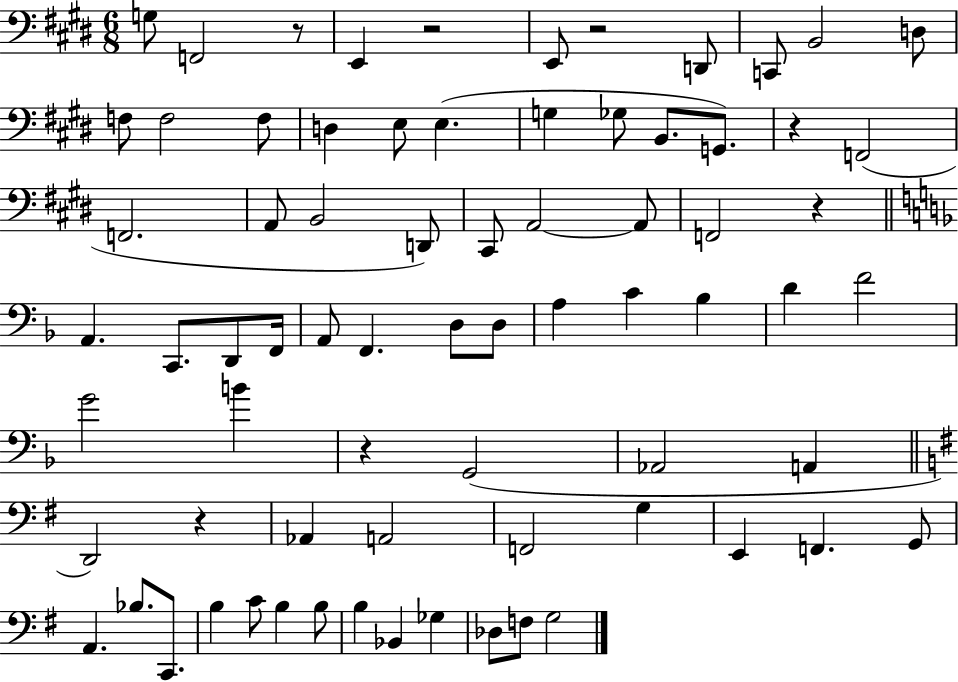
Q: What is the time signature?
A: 6/8